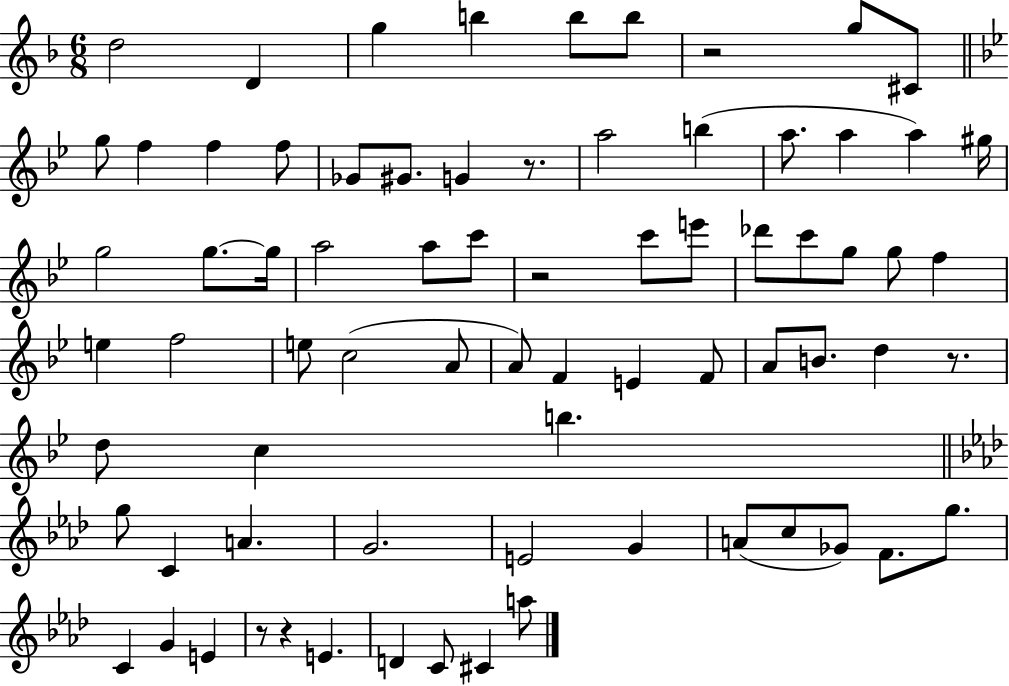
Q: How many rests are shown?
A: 6